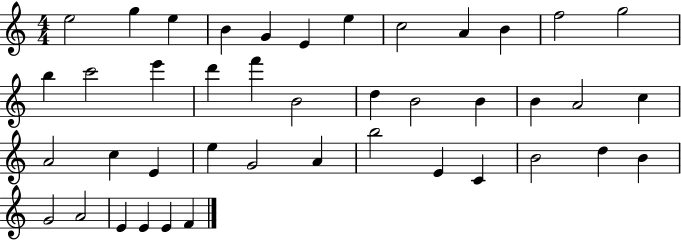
{
  \clef treble
  \numericTimeSignature
  \time 4/4
  \key c \major
  e''2 g''4 e''4 | b'4 g'4 e'4 e''4 | c''2 a'4 b'4 | f''2 g''2 | \break b''4 c'''2 e'''4 | d'''4 f'''4 b'2 | d''4 b'2 b'4 | b'4 a'2 c''4 | \break a'2 c''4 e'4 | e''4 g'2 a'4 | b''2 e'4 c'4 | b'2 d''4 b'4 | \break g'2 a'2 | e'4 e'4 e'4 f'4 | \bar "|."
}